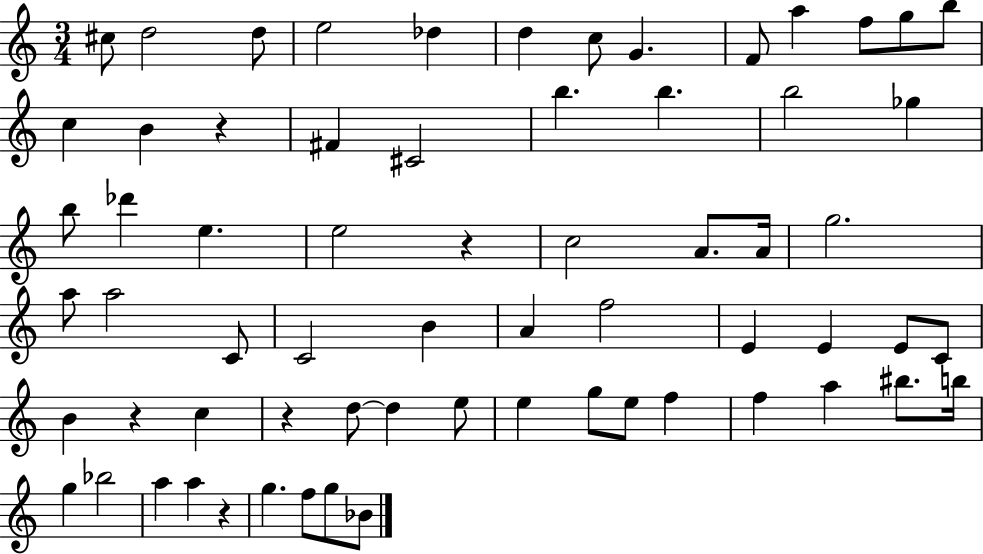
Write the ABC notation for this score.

X:1
T:
M:3/4
L:1/8
K:C
^c d4 d | e4 _d2 | d2 c G3 | F a2 f g b |
c2 B2 z2 | ^F2 ^C4 | b3 b3 | b4 _g2 |
b _d'2 e3 | e4 z2 | c4 A3/2 A/2 | g6 |
a a4 C | C4 B2 | A2 f4 | E2 E2 E C |
B2 z2 c2 | z2 d- d2 e | e2 g e f2 | f2 a2 ^b3/2 =b/2 |
g2 _b4 | a2 a2 z2 | g3 f g _B |]